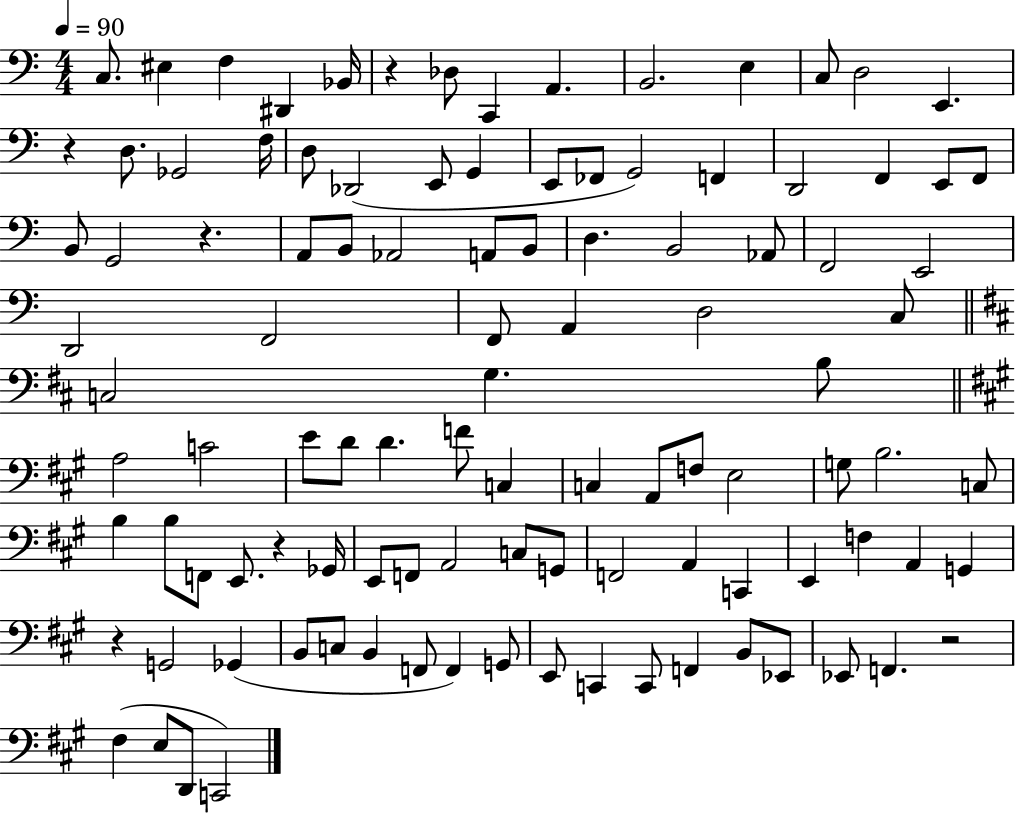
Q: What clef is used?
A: bass